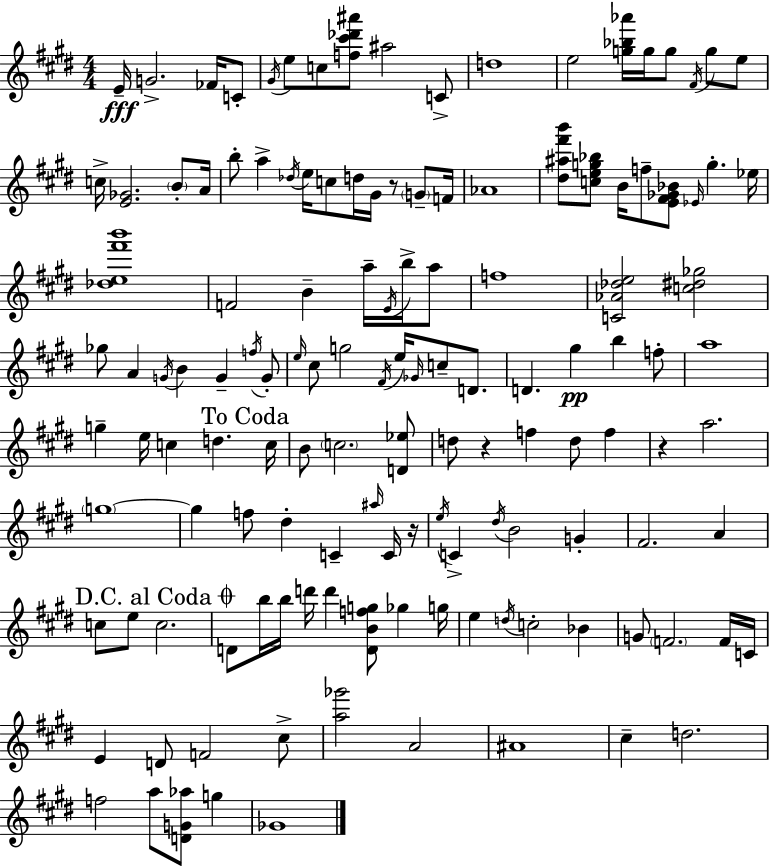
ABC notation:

X:1
T:
M:4/4
L:1/8
K:E
!fff!!tenuto!E/2 !accent!=G6 _F/2 .=C | {/G/2} e =c [=f^c'_d'^a'] ^a4 !accent!=C | =d8 | e4 [=g_b_a']/2 =g/2 =g {/F/2} =g e |
!accent!=c/2 [E_G]6 .B A/2 | .b !accent!a2 {/_d/2} e/2 =c =d/2 G/2 z !tenuto!=G =F/2 | _A8 | [d^af'b'] [=ce=g_b] =B/2 !tenuto!=f [E^F_G_B] {_E/2} .=g3 _e/2 |
[_def'b']8 | =F4 !tenuto!B2 !tenuto!a/2 {/E/2} !accent!b/2 a | =f8 | [=C_A_de]4 [=c^d_g]4 |
_g A2 {/=G/2} B2 !tenuto!=G2 {/=f/2} .=G | {e/2} c =g4 {/F/2} e/2 {_G/2} !tenuto!=c =D3/2 | =D3 !pp!g2 b2 .=f | a8 |
!tenuto!=g2 e/2 =c2 =d3 =c/2 "^To Coda"| B =c6 [=D_e] | =d z2 =f2 =d =f2 | z2 a6 |
=g8- | =g2 =f .d2 !tenuto!=C2 {^a/2} =C/2 z/2 | {/e/2} !accent!=C2 {/d/2} B4 .=G2 | F6 A2 |
=c e =c6 "^D.C. al Coda"| !coda!=D b/2 b/2 =d'/2 =d'2 [=DB=f=g] _g2 =g/2 | e2 {/=d/2} .=c4 _B2 | =G =F6 =F/2 =C/2 |
E2 =D =F4 !accent!c | [a_g']4 A4 | ^A8 | !tenuto!c2 =d6 |
=f4 a [=D=G_a] =g2 | _G8 |]